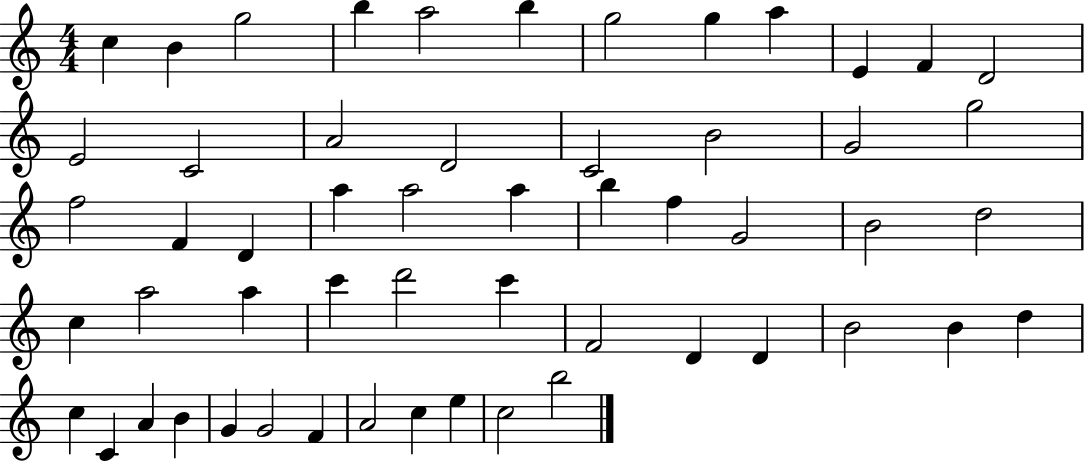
{
  \clef treble
  \numericTimeSignature
  \time 4/4
  \key c \major
  c''4 b'4 g''2 | b''4 a''2 b''4 | g''2 g''4 a''4 | e'4 f'4 d'2 | \break e'2 c'2 | a'2 d'2 | c'2 b'2 | g'2 g''2 | \break f''2 f'4 d'4 | a''4 a''2 a''4 | b''4 f''4 g'2 | b'2 d''2 | \break c''4 a''2 a''4 | c'''4 d'''2 c'''4 | f'2 d'4 d'4 | b'2 b'4 d''4 | \break c''4 c'4 a'4 b'4 | g'4 g'2 f'4 | a'2 c''4 e''4 | c''2 b''2 | \break \bar "|."
}